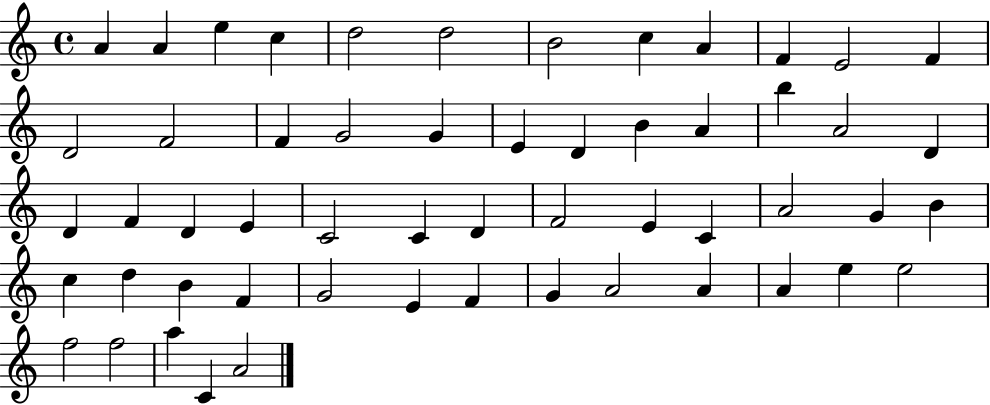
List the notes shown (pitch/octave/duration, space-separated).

A4/q A4/q E5/q C5/q D5/h D5/h B4/h C5/q A4/q F4/q E4/h F4/q D4/h F4/h F4/q G4/h G4/q E4/q D4/q B4/q A4/q B5/q A4/h D4/q D4/q F4/q D4/q E4/q C4/h C4/q D4/q F4/h E4/q C4/q A4/h G4/q B4/q C5/q D5/q B4/q F4/q G4/h E4/q F4/q G4/q A4/h A4/q A4/q E5/q E5/h F5/h F5/h A5/q C4/q A4/h